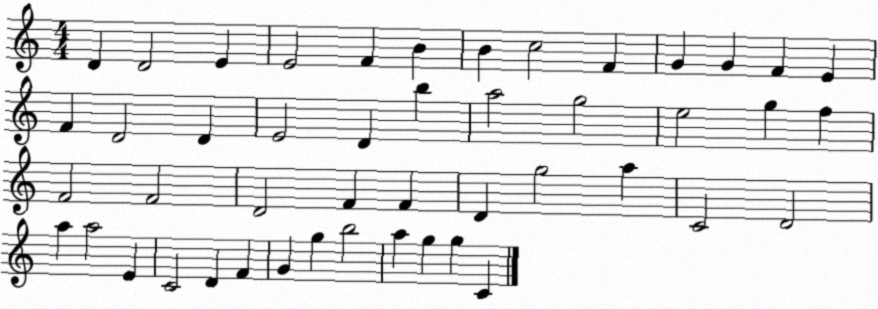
X:1
T:
M:4/4
L:1/8
K:C
D2 D4 E2 | E4 F2 B2 | B2 c4 F2 | G2 G2 F2 E2 |
F2 D4 D2 | E4 D2 b2 | a4 g4 | e4 g2 f2 |
F4 F4 | D4 F2 F2 | D2 g4 a2 | C4 D4 |
a2 a4 E2 | C4 D2 F2 | G2 g2 b4 | a2 g2 g2 C2 |]